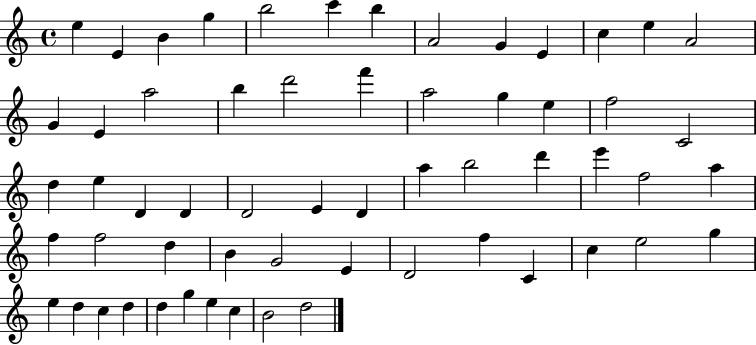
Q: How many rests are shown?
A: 0